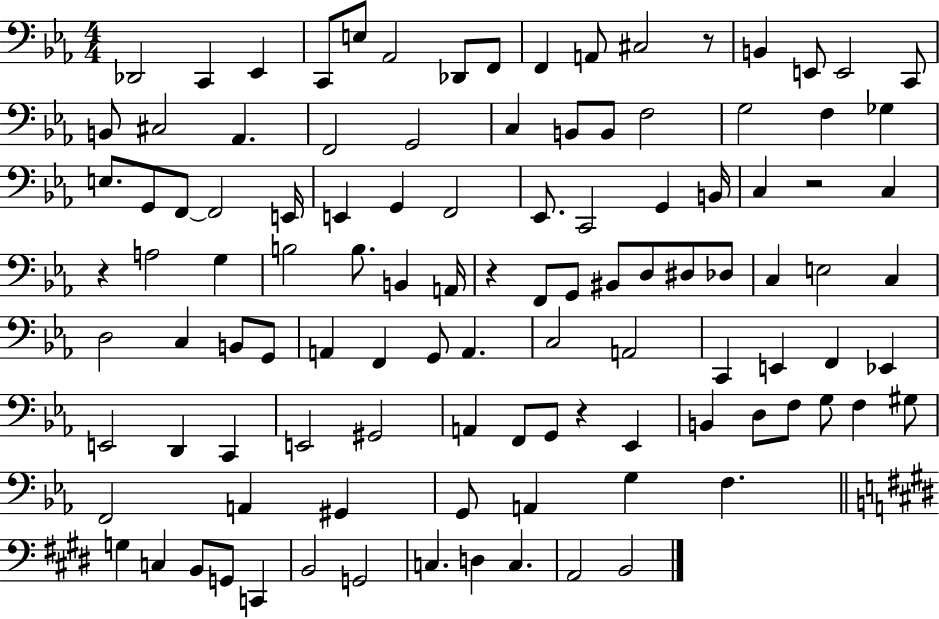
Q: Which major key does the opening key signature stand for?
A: Eb major